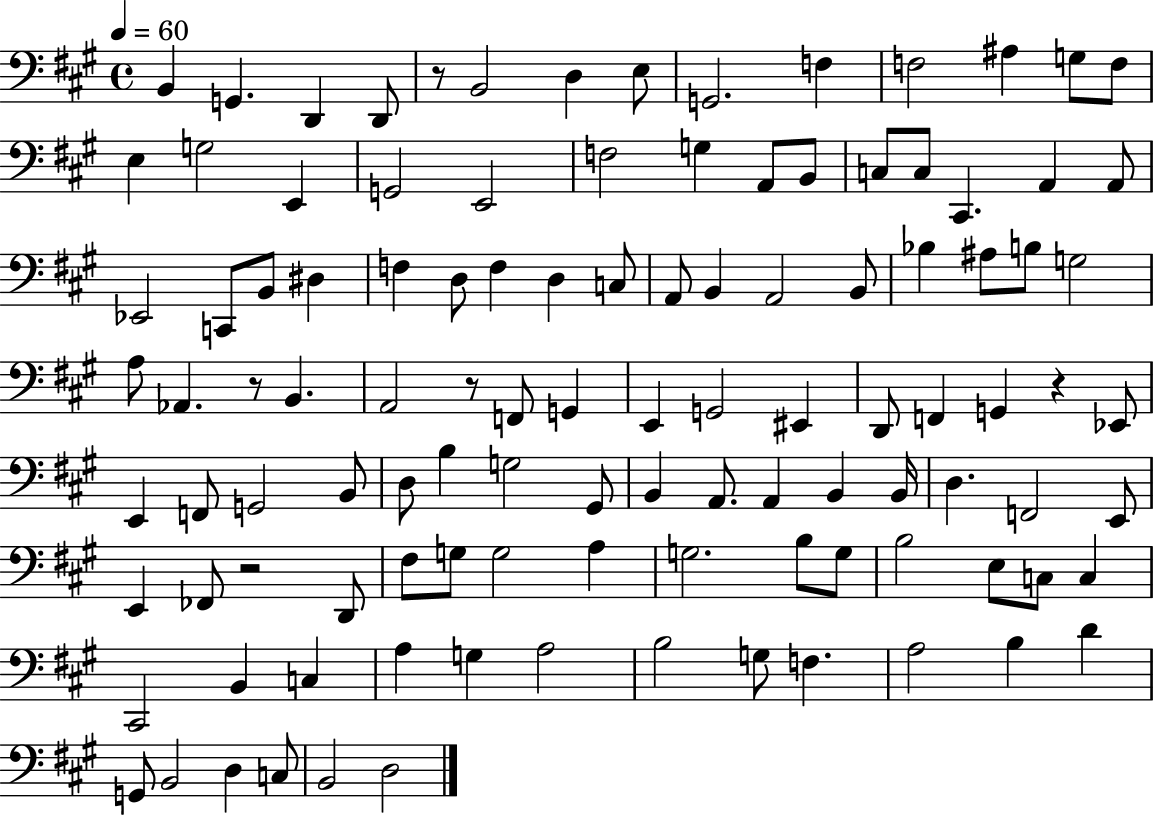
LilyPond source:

{
  \clef bass
  \time 4/4
  \defaultTimeSignature
  \key a \major
  \tempo 4 = 60
  b,4 g,4. d,4 d,8 | r8 b,2 d4 e8 | g,2. f4 | f2 ais4 g8 f8 | \break e4 g2 e,4 | g,2 e,2 | f2 g4 a,8 b,8 | c8 c8 cis,4. a,4 a,8 | \break ees,2 c,8 b,8 dis4 | f4 d8 f4 d4 c8 | a,8 b,4 a,2 b,8 | bes4 ais8 b8 g2 | \break a8 aes,4. r8 b,4. | a,2 r8 f,8 g,4 | e,4 g,2 eis,4 | d,8 f,4 g,4 r4 ees,8 | \break e,4 f,8 g,2 b,8 | d8 b4 g2 gis,8 | b,4 a,8. a,4 b,4 b,16 | d4. f,2 e,8 | \break e,4 fes,8 r2 d,8 | fis8 g8 g2 a4 | g2. b8 g8 | b2 e8 c8 c4 | \break cis,2 b,4 c4 | a4 g4 a2 | b2 g8 f4. | a2 b4 d'4 | \break g,8 b,2 d4 c8 | b,2 d2 | \bar "|."
}